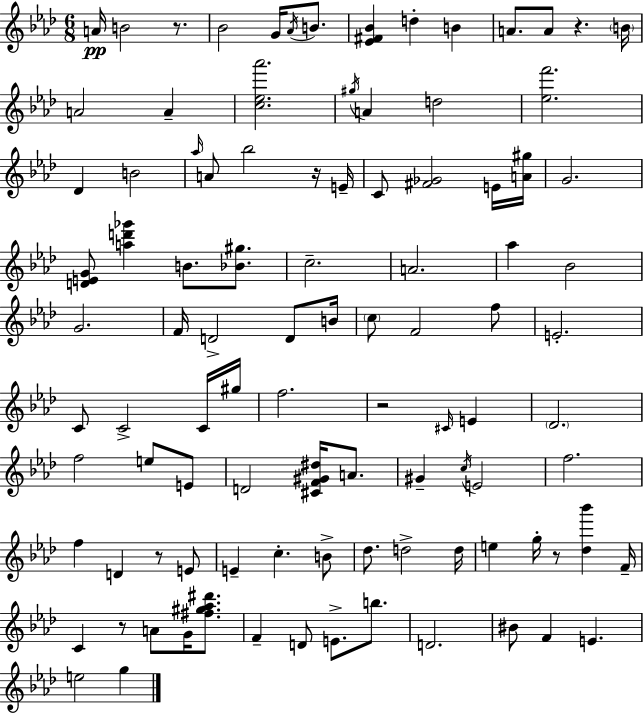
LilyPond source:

{
  \clef treble
  \numericTimeSignature
  \time 6/8
  \key aes \major
  a'16\pp b'2 r8. | bes'2 g'16 \acciaccatura { aes'16 } b'8. | <ees' fis' bes'>4 d''4-. b'4 | a'8. a'8 r4. \parenthesize b'16 | \break a'2 a'4-- | <c'' ees'' aes'''>2. | \acciaccatura { gis''16 } a'4 d''2 | <ees'' f'''>2. | \break des'4 b'2 | \grace { aes''16 } a'8 bes''2 r16 e'16-- | c'8 <fis' ges'>2 e'16 <a' gis''>16 | g'2. | \break <d' e' g'>8 <a'' d''' ges'''>4 b'8. <bes' gis''>8. | c''2.-- | a'2. | aes''4 bes'2 | \break g'2. | f'16 d'2-> d'8 b'16 | \parenthesize c''8 f'2 f''8 | e'2.-. | \break c'8 c'2-> c'16 gis''16 | f''2. | r2 \grace { cis'16 } e'4 | \parenthesize des'2. | \break f''2 e''8 e'8 | d'2 <cis' f' gis' dis''>16 a'8. | gis'4-- \acciaccatura { c''16 } e'2 | f''2. | \break f''4 d'4 r8 e'8 | e'4-- c''4.-. b'8-> | des''8. d''2-> d''16 | e''4 g''16-. r8 <des'' bes'''>4 f'16-- | \break c'4 r8 a'8 g'16 <fis'' gis'' aes'' dis'''>8. | f'4-- d'8 e'8.-> b''8. | d'2. | bis'8 f'4 e'4. | \break e''2 g''4 | \bar "|."
}